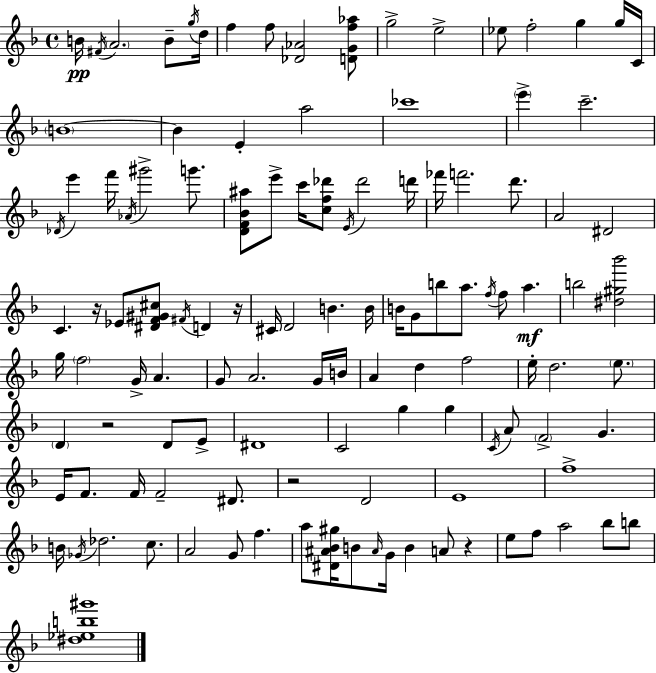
B4/s {F#4/s} A4/h. B4/e {G5/s} D5/s F5/q F5/e [Db4,Ab4]/h [D4,G4,F5,Ab5]/e G5/h E5/h Eb5/e F5/h G5/q G5/s C4/s B4/w B4/q E4/q A5/h Cb6/w E6/q C6/h. {Db4/s} E6/q F6/s {Ab4/s} G#6/h G6/e. [D4,F4,Bb4,A#5]/e E6/e C6/s [C5,F5,Db6]/e {E4/s} Db6/h D6/s Fb6/s F6/h. D6/e. A4/h D#4/h C4/q. R/s Eb4/e [D#4,F4,G#4,C#5]/e {F#4/s} D4/q R/s C#4/s D4/h B4/q. B4/s B4/s G4/e B5/e A5/e. {F5/s} F5/e A5/q. B5/h [D#5,G#5,Bb6]/h G5/s F5/h G4/s A4/q. G4/e A4/h. G4/s B4/s A4/q D5/q F5/h E5/s D5/h. E5/e. D4/q R/h D4/e E4/e D#4/w C4/h G5/q G5/q {C4/s} A4/e F4/h G4/q. E4/s F4/e. F4/s F4/h D#4/e. R/h D4/h E4/w F5/w B4/s {Gb4/s} Db5/h. C5/e. A4/h G4/e F5/q. A5/e [D#4,A#4,Bb4,G#5]/s B4/e {A#4/s} G4/s B4/q A4/e R/q E5/e F5/e A5/h Bb5/e B5/e [D#5,Eb5,B5,G#6]/w